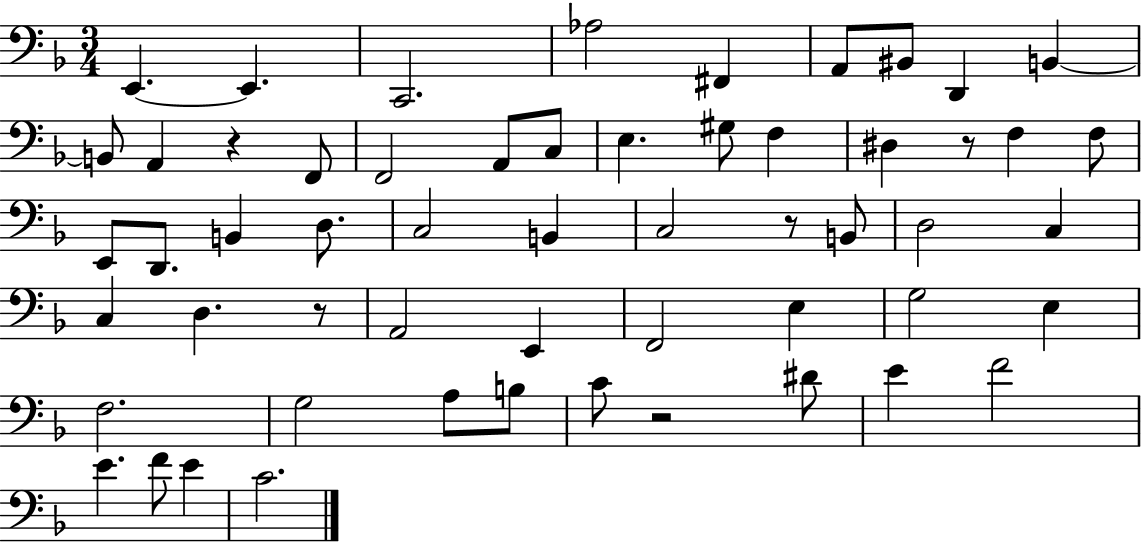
X:1
T:
M:3/4
L:1/8
K:F clef=bass
E,,3- E,,3 | C,,6 | _A,4 ^F,,2 | A,, ^B,, D,,2 =B,,2- |
=B,, A,,2 z2 F,, | F,,4 A,, C, | E,3 ^G, F,2 | ^D,2 z F,2 F, |
E,, D,,3/2 =B,,2 D,3/2 | C,4 =B,,2 | C,4 z =B,, | D,4 C,2 |
C,2 D,3 z | A,,4 E,,2 | F,,4 E,2 | G,4 E,2 |
F,6 | G,4 A, =B, | C z4 ^D | E2 F4 |
E3 F E2 | C6 |]